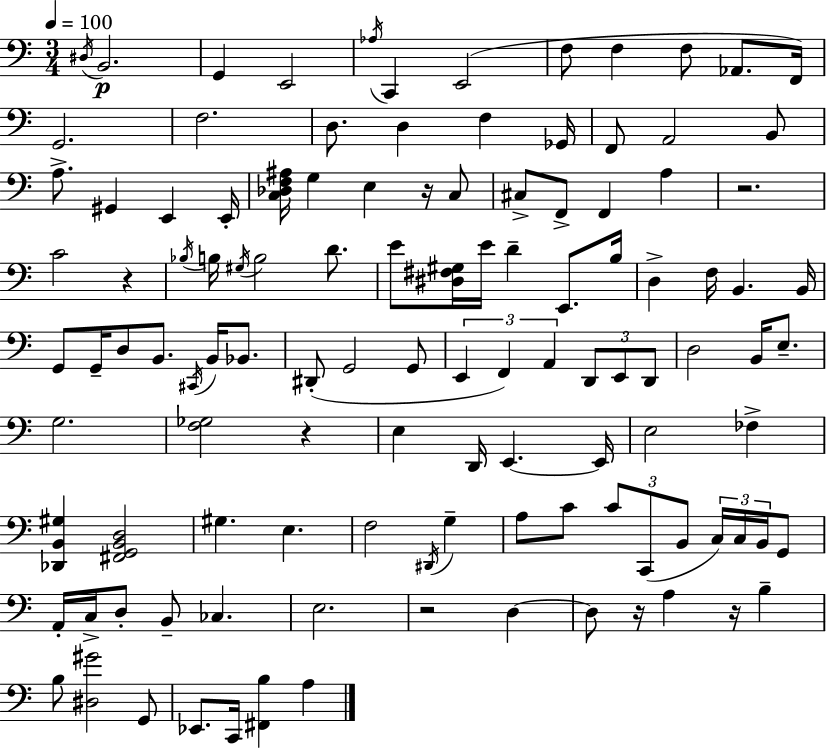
{D#3/s} B2/h. G2/q E2/h {Ab3/s} C2/q E2/h F3/e F3/q F3/e Ab2/e. F2/s G2/h. F3/h. D3/e. D3/q F3/q Gb2/s F2/e A2/h B2/e A3/e. G#2/q E2/q E2/s [C3,Db3,F3,A#3]/s G3/q E3/q R/s C3/e C#3/e F2/e F2/q A3/q R/h. C4/h R/q {Bb3/s} B3/s {G#3/s} B3/h D4/e. E4/e [D#3,F#3,G#3]/s E4/s D4/q E2/e. B3/s D3/q F3/s B2/q. B2/s G2/e G2/s D3/e B2/e. {C#2/s} B2/s Bb2/e. D#2/e G2/h G2/e 3(E2/q F2/q A2/q) 3(D2/e E2/e D2/e) D3/h B2/s E3/e. G3/h. [F3,Gb3]/h R/q E3/q D2/s E2/q. E2/s E3/h Fb3/q [Db2,B2,G#3]/q [F#2,G2,B2,D3]/h G#3/q. E3/q. F3/h {D#2/s} G3/q A3/e C4/e 3(C4/e C2/e B2/e) 3(C3/s C3/s B2/s) G2/e A2/s C3/s D3/e B2/e Cb3/q. E3/h. R/h D3/q D3/e R/s A3/q R/s B3/q B3/e [D#3,G#4]/h G2/e Eb2/e. C2/s [F#2,B3]/q A3/q